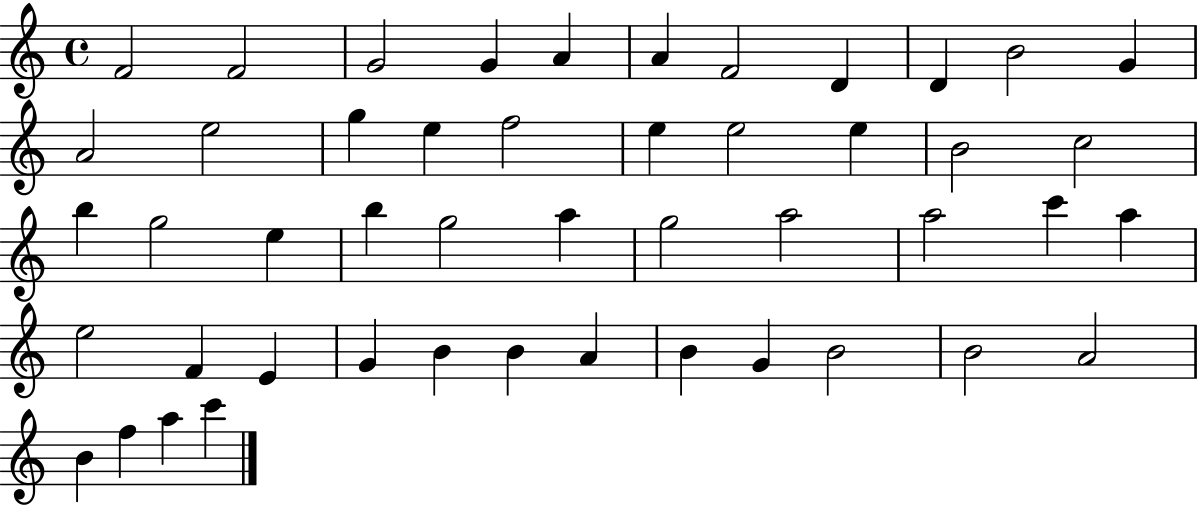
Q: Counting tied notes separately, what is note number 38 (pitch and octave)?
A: B4